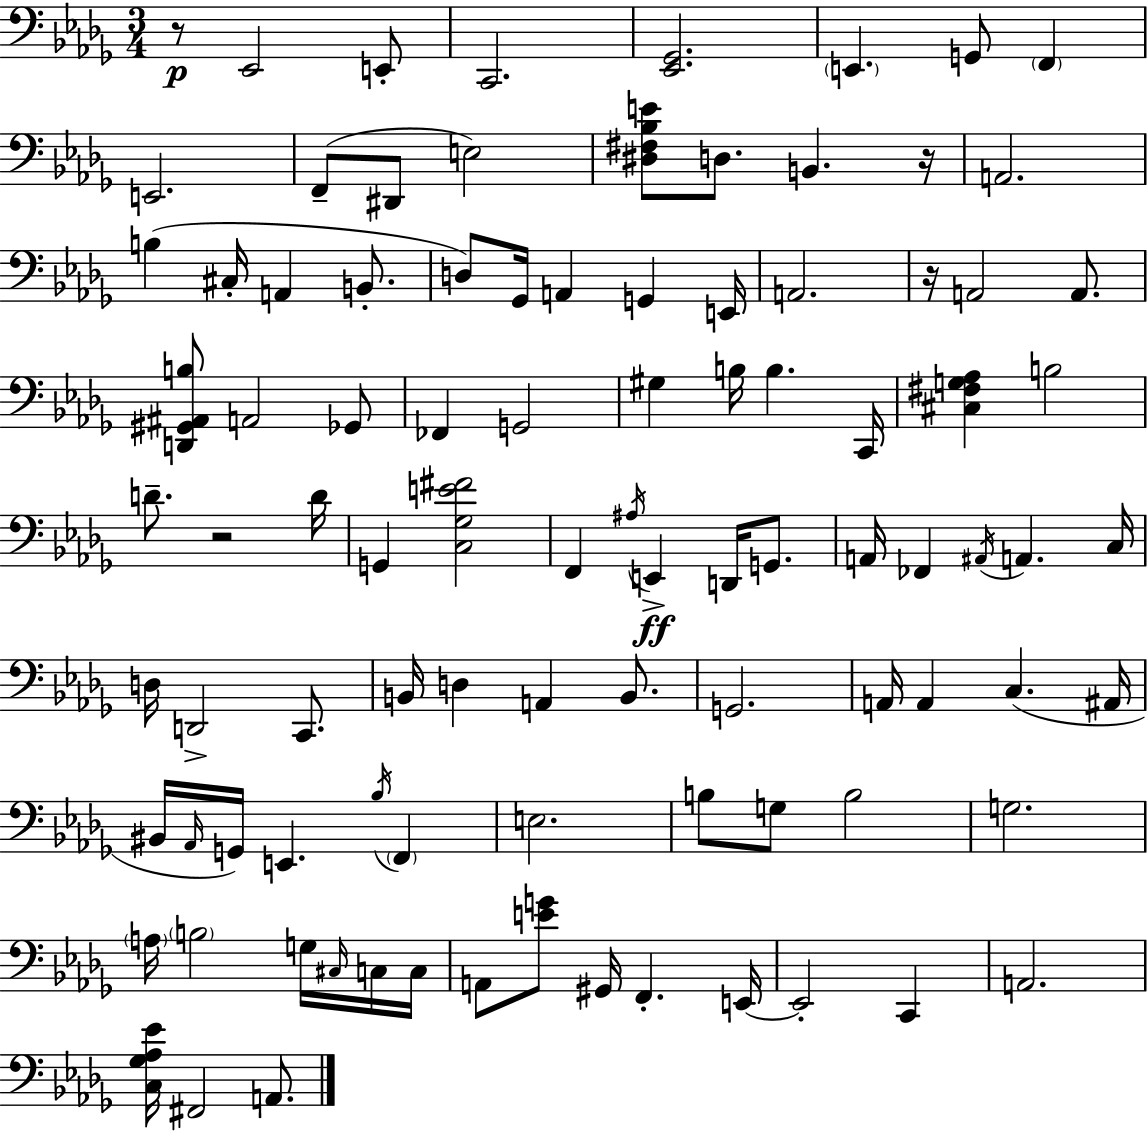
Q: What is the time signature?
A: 3/4